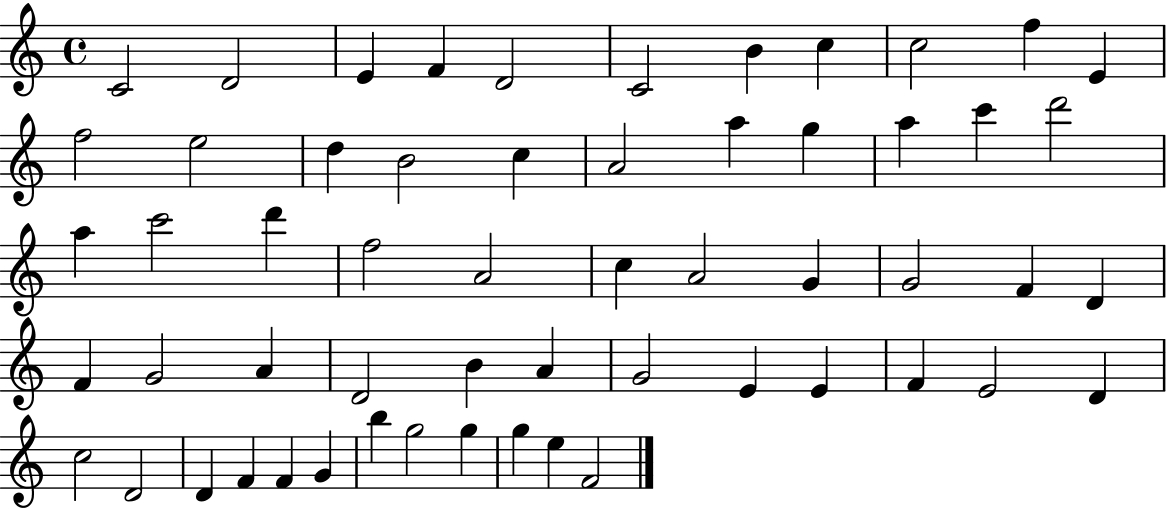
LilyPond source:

{
  \clef treble
  \time 4/4
  \defaultTimeSignature
  \key c \major
  c'2 d'2 | e'4 f'4 d'2 | c'2 b'4 c''4 | c''2 f''4 e'4 | \break f''2 e''2 | d''4 b'2 c''4 | a'2 a''4 g''4 | a''4 c'''4 d'''2 | \break a''4 c'''2 d'''4 | f''2 a'2 | c''4 a'2 g'4 | g'2 f'4 d'4 | \break f'4 g'2 a'4 | d'2 b'4 a'4 | g'2 e'4 e'4 | f'4 e'2 d'4 | \break c''2 d'2 | d'4 f'4 f'4 g'4 | b''4 g''2 g''4 | g''4 e''4 f'2 | \break \bar "|."
}